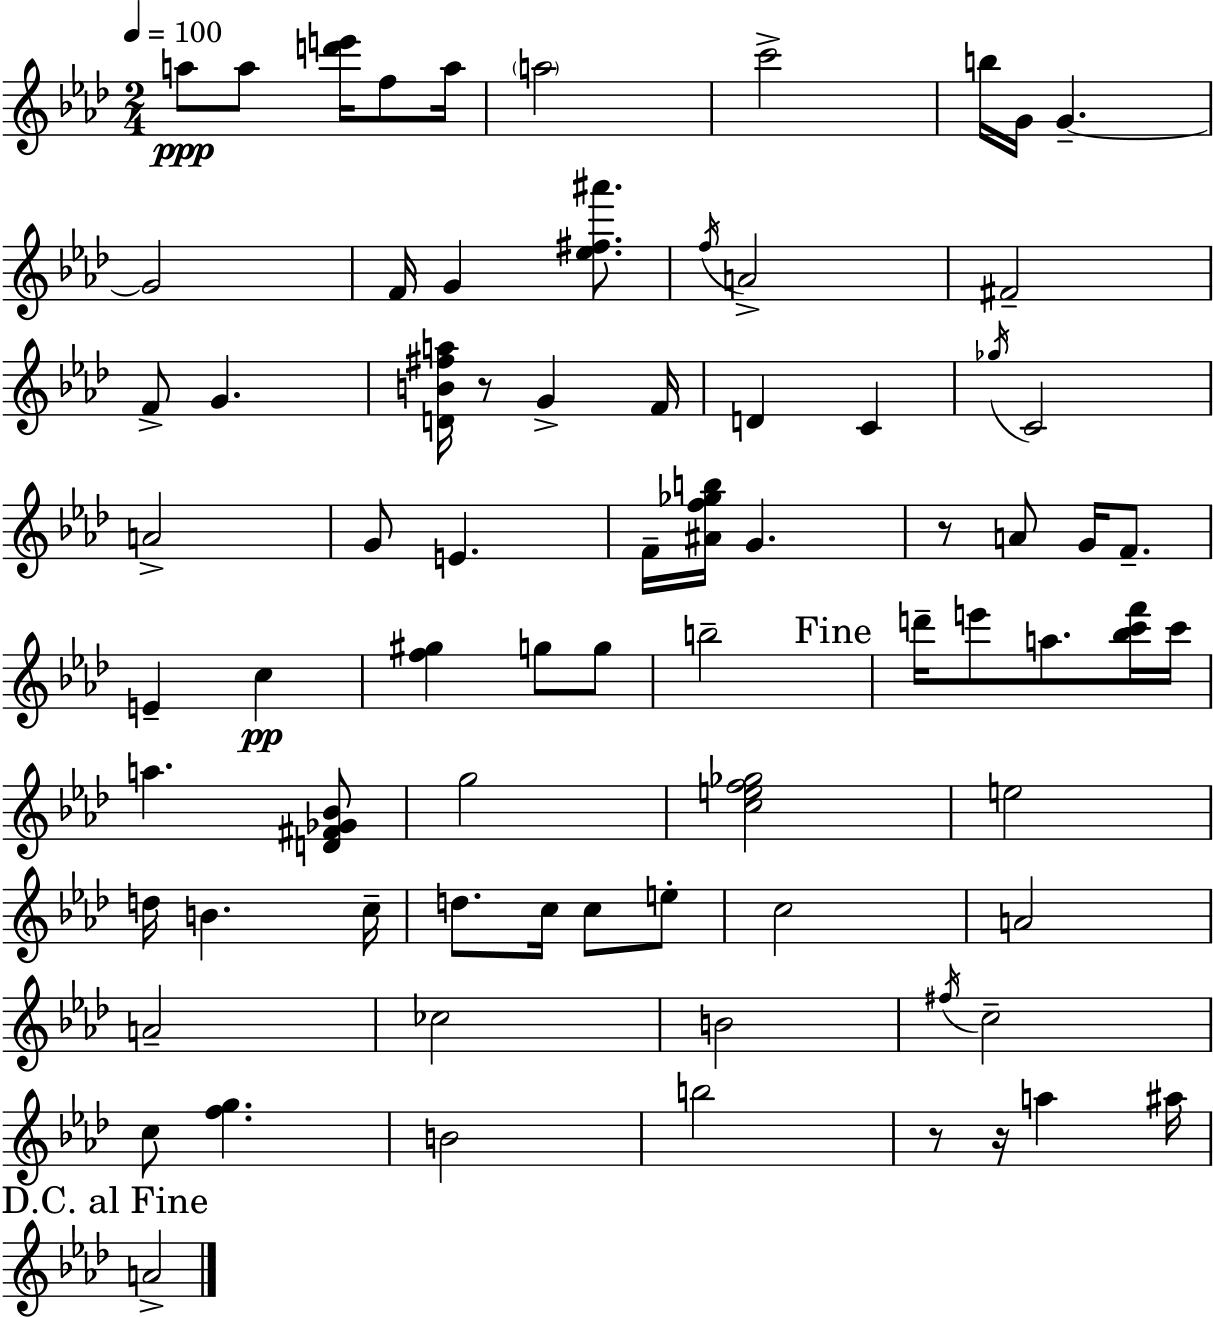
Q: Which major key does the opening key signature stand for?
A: Ab major